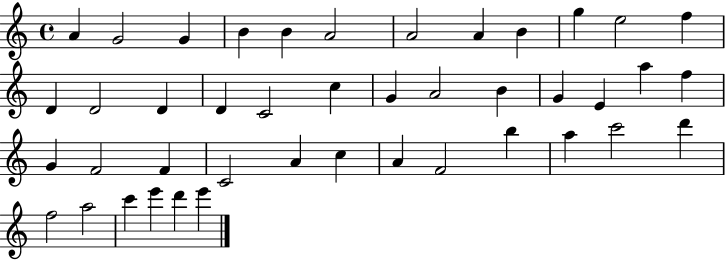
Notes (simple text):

A4/q G4/h G4/q B4/q B4/q A4/h A4/h A4/q B4/q G5/q E5/h F5/q D4/q D4/h D4/q D4/q C4/h C5/q G4/q A4/h B4/q G4/q E4/q A5/q F5/q G4/q F4/h F4/q C4/h A4/q C5/q A4/q F4/h B5/q A5/q C6/h D6/q F5/h A5/h C6/q E6/q D6/q E6/q